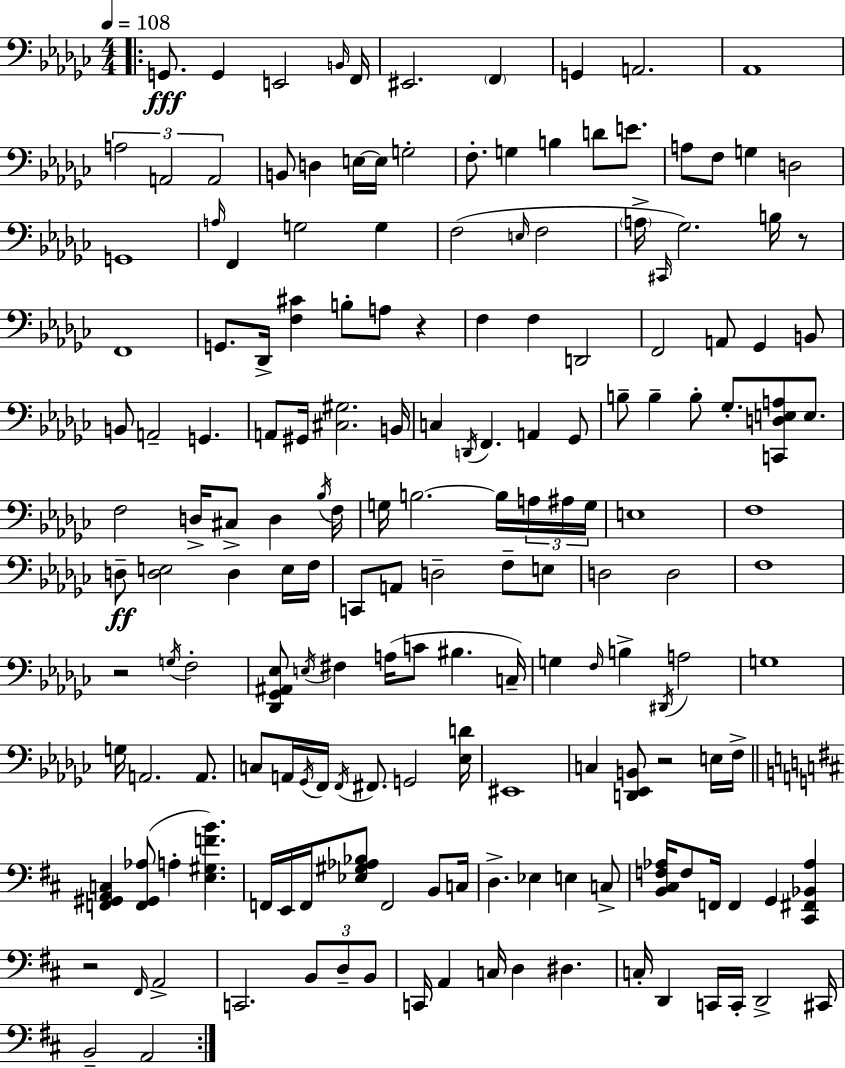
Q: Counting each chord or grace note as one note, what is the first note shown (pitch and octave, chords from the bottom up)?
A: G2